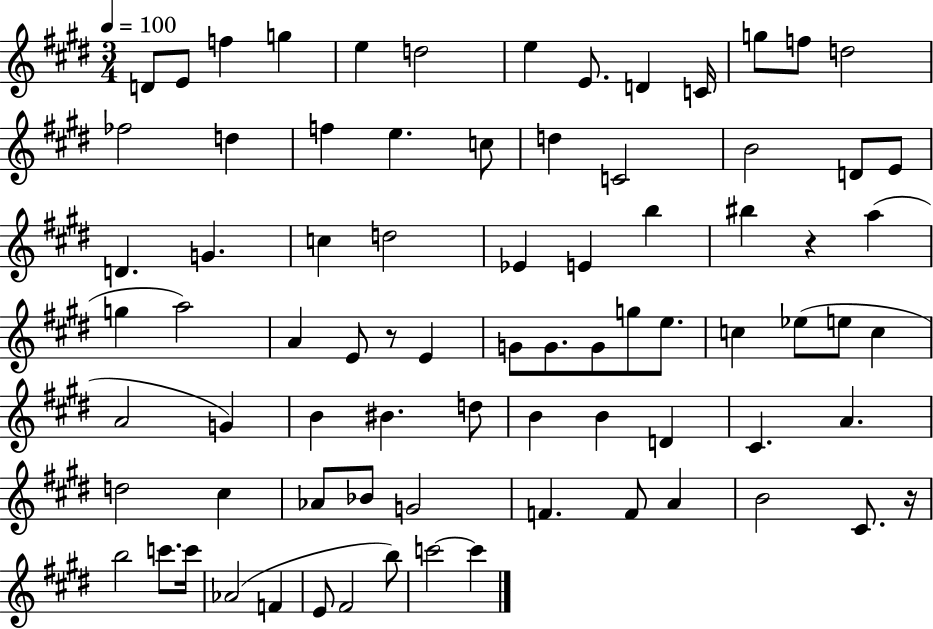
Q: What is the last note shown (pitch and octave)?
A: C6